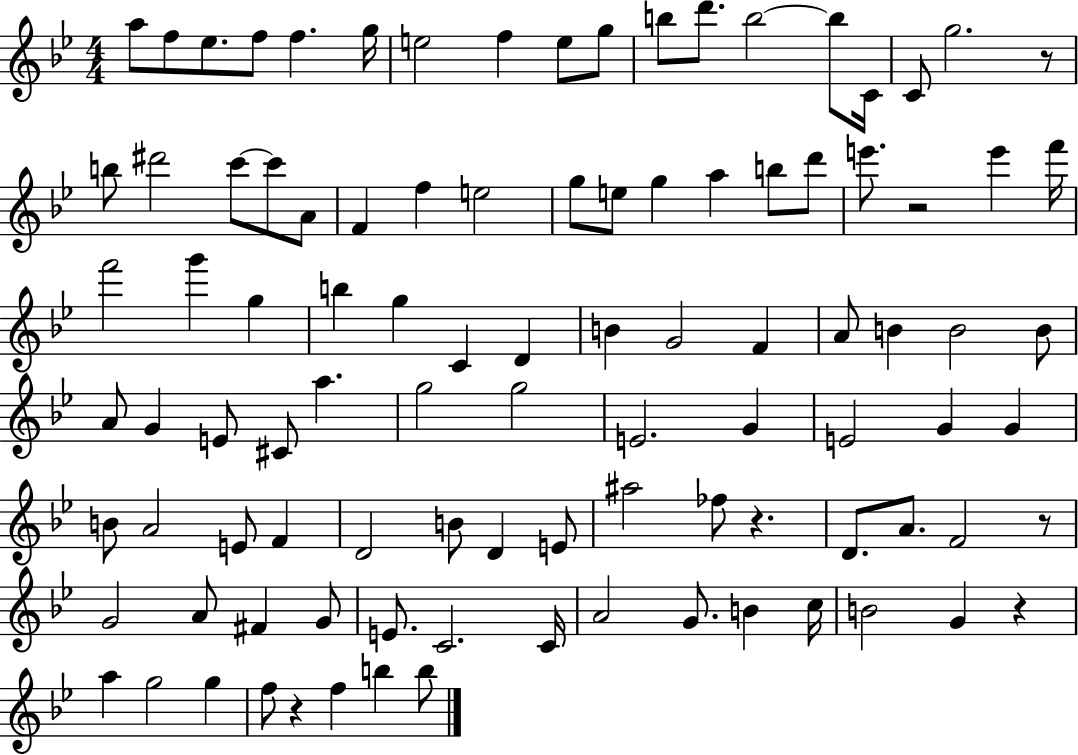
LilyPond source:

{
  \clef treble
  \numericTimeSignature
  \time 4/4
  \key bes \major
  a''8 f''8 ees''8. f''8 f''4. g''16 | e''2 f''4 e''8 g''8 | b''8 d'''8. b''2~ b''8 c'16 | c'8 g''2. r8 | \break b''8 dis'''2 c'''8~ c'''8 a'8 | f'4 f''4 e''2 | g''8 e''8 g''4 a''4 b''8 d'''8 | e'''8. r2 e'''4 f'''16 | \break f'''2 g'''4 g''4 | b''4 g''4 c'4 d'4 | b'4 g'2 f'4 | a'8 b'4 b'2 b'8 | \break a'8 g'4 e'8 cis'8 a''4. | g''2 g''2 | e'2. g'4 | e'2 g'4 g'4 | \break b'8 a'2 e'8 f'4 | d'2 b'8 d'4 e'8 | ais''2 fes''8 r4. | d'8. a'8. f'2 r8 | \break g'2 a'8 fis'4 g'8 | e'8. c'2. c'16 | a'2 g'8. b'4 c''16 | b'2 g'4 r4 | \break a''4 g''2 g''4 | f''8 r4 f''4 b''4 b''8 | \bar "|."
}